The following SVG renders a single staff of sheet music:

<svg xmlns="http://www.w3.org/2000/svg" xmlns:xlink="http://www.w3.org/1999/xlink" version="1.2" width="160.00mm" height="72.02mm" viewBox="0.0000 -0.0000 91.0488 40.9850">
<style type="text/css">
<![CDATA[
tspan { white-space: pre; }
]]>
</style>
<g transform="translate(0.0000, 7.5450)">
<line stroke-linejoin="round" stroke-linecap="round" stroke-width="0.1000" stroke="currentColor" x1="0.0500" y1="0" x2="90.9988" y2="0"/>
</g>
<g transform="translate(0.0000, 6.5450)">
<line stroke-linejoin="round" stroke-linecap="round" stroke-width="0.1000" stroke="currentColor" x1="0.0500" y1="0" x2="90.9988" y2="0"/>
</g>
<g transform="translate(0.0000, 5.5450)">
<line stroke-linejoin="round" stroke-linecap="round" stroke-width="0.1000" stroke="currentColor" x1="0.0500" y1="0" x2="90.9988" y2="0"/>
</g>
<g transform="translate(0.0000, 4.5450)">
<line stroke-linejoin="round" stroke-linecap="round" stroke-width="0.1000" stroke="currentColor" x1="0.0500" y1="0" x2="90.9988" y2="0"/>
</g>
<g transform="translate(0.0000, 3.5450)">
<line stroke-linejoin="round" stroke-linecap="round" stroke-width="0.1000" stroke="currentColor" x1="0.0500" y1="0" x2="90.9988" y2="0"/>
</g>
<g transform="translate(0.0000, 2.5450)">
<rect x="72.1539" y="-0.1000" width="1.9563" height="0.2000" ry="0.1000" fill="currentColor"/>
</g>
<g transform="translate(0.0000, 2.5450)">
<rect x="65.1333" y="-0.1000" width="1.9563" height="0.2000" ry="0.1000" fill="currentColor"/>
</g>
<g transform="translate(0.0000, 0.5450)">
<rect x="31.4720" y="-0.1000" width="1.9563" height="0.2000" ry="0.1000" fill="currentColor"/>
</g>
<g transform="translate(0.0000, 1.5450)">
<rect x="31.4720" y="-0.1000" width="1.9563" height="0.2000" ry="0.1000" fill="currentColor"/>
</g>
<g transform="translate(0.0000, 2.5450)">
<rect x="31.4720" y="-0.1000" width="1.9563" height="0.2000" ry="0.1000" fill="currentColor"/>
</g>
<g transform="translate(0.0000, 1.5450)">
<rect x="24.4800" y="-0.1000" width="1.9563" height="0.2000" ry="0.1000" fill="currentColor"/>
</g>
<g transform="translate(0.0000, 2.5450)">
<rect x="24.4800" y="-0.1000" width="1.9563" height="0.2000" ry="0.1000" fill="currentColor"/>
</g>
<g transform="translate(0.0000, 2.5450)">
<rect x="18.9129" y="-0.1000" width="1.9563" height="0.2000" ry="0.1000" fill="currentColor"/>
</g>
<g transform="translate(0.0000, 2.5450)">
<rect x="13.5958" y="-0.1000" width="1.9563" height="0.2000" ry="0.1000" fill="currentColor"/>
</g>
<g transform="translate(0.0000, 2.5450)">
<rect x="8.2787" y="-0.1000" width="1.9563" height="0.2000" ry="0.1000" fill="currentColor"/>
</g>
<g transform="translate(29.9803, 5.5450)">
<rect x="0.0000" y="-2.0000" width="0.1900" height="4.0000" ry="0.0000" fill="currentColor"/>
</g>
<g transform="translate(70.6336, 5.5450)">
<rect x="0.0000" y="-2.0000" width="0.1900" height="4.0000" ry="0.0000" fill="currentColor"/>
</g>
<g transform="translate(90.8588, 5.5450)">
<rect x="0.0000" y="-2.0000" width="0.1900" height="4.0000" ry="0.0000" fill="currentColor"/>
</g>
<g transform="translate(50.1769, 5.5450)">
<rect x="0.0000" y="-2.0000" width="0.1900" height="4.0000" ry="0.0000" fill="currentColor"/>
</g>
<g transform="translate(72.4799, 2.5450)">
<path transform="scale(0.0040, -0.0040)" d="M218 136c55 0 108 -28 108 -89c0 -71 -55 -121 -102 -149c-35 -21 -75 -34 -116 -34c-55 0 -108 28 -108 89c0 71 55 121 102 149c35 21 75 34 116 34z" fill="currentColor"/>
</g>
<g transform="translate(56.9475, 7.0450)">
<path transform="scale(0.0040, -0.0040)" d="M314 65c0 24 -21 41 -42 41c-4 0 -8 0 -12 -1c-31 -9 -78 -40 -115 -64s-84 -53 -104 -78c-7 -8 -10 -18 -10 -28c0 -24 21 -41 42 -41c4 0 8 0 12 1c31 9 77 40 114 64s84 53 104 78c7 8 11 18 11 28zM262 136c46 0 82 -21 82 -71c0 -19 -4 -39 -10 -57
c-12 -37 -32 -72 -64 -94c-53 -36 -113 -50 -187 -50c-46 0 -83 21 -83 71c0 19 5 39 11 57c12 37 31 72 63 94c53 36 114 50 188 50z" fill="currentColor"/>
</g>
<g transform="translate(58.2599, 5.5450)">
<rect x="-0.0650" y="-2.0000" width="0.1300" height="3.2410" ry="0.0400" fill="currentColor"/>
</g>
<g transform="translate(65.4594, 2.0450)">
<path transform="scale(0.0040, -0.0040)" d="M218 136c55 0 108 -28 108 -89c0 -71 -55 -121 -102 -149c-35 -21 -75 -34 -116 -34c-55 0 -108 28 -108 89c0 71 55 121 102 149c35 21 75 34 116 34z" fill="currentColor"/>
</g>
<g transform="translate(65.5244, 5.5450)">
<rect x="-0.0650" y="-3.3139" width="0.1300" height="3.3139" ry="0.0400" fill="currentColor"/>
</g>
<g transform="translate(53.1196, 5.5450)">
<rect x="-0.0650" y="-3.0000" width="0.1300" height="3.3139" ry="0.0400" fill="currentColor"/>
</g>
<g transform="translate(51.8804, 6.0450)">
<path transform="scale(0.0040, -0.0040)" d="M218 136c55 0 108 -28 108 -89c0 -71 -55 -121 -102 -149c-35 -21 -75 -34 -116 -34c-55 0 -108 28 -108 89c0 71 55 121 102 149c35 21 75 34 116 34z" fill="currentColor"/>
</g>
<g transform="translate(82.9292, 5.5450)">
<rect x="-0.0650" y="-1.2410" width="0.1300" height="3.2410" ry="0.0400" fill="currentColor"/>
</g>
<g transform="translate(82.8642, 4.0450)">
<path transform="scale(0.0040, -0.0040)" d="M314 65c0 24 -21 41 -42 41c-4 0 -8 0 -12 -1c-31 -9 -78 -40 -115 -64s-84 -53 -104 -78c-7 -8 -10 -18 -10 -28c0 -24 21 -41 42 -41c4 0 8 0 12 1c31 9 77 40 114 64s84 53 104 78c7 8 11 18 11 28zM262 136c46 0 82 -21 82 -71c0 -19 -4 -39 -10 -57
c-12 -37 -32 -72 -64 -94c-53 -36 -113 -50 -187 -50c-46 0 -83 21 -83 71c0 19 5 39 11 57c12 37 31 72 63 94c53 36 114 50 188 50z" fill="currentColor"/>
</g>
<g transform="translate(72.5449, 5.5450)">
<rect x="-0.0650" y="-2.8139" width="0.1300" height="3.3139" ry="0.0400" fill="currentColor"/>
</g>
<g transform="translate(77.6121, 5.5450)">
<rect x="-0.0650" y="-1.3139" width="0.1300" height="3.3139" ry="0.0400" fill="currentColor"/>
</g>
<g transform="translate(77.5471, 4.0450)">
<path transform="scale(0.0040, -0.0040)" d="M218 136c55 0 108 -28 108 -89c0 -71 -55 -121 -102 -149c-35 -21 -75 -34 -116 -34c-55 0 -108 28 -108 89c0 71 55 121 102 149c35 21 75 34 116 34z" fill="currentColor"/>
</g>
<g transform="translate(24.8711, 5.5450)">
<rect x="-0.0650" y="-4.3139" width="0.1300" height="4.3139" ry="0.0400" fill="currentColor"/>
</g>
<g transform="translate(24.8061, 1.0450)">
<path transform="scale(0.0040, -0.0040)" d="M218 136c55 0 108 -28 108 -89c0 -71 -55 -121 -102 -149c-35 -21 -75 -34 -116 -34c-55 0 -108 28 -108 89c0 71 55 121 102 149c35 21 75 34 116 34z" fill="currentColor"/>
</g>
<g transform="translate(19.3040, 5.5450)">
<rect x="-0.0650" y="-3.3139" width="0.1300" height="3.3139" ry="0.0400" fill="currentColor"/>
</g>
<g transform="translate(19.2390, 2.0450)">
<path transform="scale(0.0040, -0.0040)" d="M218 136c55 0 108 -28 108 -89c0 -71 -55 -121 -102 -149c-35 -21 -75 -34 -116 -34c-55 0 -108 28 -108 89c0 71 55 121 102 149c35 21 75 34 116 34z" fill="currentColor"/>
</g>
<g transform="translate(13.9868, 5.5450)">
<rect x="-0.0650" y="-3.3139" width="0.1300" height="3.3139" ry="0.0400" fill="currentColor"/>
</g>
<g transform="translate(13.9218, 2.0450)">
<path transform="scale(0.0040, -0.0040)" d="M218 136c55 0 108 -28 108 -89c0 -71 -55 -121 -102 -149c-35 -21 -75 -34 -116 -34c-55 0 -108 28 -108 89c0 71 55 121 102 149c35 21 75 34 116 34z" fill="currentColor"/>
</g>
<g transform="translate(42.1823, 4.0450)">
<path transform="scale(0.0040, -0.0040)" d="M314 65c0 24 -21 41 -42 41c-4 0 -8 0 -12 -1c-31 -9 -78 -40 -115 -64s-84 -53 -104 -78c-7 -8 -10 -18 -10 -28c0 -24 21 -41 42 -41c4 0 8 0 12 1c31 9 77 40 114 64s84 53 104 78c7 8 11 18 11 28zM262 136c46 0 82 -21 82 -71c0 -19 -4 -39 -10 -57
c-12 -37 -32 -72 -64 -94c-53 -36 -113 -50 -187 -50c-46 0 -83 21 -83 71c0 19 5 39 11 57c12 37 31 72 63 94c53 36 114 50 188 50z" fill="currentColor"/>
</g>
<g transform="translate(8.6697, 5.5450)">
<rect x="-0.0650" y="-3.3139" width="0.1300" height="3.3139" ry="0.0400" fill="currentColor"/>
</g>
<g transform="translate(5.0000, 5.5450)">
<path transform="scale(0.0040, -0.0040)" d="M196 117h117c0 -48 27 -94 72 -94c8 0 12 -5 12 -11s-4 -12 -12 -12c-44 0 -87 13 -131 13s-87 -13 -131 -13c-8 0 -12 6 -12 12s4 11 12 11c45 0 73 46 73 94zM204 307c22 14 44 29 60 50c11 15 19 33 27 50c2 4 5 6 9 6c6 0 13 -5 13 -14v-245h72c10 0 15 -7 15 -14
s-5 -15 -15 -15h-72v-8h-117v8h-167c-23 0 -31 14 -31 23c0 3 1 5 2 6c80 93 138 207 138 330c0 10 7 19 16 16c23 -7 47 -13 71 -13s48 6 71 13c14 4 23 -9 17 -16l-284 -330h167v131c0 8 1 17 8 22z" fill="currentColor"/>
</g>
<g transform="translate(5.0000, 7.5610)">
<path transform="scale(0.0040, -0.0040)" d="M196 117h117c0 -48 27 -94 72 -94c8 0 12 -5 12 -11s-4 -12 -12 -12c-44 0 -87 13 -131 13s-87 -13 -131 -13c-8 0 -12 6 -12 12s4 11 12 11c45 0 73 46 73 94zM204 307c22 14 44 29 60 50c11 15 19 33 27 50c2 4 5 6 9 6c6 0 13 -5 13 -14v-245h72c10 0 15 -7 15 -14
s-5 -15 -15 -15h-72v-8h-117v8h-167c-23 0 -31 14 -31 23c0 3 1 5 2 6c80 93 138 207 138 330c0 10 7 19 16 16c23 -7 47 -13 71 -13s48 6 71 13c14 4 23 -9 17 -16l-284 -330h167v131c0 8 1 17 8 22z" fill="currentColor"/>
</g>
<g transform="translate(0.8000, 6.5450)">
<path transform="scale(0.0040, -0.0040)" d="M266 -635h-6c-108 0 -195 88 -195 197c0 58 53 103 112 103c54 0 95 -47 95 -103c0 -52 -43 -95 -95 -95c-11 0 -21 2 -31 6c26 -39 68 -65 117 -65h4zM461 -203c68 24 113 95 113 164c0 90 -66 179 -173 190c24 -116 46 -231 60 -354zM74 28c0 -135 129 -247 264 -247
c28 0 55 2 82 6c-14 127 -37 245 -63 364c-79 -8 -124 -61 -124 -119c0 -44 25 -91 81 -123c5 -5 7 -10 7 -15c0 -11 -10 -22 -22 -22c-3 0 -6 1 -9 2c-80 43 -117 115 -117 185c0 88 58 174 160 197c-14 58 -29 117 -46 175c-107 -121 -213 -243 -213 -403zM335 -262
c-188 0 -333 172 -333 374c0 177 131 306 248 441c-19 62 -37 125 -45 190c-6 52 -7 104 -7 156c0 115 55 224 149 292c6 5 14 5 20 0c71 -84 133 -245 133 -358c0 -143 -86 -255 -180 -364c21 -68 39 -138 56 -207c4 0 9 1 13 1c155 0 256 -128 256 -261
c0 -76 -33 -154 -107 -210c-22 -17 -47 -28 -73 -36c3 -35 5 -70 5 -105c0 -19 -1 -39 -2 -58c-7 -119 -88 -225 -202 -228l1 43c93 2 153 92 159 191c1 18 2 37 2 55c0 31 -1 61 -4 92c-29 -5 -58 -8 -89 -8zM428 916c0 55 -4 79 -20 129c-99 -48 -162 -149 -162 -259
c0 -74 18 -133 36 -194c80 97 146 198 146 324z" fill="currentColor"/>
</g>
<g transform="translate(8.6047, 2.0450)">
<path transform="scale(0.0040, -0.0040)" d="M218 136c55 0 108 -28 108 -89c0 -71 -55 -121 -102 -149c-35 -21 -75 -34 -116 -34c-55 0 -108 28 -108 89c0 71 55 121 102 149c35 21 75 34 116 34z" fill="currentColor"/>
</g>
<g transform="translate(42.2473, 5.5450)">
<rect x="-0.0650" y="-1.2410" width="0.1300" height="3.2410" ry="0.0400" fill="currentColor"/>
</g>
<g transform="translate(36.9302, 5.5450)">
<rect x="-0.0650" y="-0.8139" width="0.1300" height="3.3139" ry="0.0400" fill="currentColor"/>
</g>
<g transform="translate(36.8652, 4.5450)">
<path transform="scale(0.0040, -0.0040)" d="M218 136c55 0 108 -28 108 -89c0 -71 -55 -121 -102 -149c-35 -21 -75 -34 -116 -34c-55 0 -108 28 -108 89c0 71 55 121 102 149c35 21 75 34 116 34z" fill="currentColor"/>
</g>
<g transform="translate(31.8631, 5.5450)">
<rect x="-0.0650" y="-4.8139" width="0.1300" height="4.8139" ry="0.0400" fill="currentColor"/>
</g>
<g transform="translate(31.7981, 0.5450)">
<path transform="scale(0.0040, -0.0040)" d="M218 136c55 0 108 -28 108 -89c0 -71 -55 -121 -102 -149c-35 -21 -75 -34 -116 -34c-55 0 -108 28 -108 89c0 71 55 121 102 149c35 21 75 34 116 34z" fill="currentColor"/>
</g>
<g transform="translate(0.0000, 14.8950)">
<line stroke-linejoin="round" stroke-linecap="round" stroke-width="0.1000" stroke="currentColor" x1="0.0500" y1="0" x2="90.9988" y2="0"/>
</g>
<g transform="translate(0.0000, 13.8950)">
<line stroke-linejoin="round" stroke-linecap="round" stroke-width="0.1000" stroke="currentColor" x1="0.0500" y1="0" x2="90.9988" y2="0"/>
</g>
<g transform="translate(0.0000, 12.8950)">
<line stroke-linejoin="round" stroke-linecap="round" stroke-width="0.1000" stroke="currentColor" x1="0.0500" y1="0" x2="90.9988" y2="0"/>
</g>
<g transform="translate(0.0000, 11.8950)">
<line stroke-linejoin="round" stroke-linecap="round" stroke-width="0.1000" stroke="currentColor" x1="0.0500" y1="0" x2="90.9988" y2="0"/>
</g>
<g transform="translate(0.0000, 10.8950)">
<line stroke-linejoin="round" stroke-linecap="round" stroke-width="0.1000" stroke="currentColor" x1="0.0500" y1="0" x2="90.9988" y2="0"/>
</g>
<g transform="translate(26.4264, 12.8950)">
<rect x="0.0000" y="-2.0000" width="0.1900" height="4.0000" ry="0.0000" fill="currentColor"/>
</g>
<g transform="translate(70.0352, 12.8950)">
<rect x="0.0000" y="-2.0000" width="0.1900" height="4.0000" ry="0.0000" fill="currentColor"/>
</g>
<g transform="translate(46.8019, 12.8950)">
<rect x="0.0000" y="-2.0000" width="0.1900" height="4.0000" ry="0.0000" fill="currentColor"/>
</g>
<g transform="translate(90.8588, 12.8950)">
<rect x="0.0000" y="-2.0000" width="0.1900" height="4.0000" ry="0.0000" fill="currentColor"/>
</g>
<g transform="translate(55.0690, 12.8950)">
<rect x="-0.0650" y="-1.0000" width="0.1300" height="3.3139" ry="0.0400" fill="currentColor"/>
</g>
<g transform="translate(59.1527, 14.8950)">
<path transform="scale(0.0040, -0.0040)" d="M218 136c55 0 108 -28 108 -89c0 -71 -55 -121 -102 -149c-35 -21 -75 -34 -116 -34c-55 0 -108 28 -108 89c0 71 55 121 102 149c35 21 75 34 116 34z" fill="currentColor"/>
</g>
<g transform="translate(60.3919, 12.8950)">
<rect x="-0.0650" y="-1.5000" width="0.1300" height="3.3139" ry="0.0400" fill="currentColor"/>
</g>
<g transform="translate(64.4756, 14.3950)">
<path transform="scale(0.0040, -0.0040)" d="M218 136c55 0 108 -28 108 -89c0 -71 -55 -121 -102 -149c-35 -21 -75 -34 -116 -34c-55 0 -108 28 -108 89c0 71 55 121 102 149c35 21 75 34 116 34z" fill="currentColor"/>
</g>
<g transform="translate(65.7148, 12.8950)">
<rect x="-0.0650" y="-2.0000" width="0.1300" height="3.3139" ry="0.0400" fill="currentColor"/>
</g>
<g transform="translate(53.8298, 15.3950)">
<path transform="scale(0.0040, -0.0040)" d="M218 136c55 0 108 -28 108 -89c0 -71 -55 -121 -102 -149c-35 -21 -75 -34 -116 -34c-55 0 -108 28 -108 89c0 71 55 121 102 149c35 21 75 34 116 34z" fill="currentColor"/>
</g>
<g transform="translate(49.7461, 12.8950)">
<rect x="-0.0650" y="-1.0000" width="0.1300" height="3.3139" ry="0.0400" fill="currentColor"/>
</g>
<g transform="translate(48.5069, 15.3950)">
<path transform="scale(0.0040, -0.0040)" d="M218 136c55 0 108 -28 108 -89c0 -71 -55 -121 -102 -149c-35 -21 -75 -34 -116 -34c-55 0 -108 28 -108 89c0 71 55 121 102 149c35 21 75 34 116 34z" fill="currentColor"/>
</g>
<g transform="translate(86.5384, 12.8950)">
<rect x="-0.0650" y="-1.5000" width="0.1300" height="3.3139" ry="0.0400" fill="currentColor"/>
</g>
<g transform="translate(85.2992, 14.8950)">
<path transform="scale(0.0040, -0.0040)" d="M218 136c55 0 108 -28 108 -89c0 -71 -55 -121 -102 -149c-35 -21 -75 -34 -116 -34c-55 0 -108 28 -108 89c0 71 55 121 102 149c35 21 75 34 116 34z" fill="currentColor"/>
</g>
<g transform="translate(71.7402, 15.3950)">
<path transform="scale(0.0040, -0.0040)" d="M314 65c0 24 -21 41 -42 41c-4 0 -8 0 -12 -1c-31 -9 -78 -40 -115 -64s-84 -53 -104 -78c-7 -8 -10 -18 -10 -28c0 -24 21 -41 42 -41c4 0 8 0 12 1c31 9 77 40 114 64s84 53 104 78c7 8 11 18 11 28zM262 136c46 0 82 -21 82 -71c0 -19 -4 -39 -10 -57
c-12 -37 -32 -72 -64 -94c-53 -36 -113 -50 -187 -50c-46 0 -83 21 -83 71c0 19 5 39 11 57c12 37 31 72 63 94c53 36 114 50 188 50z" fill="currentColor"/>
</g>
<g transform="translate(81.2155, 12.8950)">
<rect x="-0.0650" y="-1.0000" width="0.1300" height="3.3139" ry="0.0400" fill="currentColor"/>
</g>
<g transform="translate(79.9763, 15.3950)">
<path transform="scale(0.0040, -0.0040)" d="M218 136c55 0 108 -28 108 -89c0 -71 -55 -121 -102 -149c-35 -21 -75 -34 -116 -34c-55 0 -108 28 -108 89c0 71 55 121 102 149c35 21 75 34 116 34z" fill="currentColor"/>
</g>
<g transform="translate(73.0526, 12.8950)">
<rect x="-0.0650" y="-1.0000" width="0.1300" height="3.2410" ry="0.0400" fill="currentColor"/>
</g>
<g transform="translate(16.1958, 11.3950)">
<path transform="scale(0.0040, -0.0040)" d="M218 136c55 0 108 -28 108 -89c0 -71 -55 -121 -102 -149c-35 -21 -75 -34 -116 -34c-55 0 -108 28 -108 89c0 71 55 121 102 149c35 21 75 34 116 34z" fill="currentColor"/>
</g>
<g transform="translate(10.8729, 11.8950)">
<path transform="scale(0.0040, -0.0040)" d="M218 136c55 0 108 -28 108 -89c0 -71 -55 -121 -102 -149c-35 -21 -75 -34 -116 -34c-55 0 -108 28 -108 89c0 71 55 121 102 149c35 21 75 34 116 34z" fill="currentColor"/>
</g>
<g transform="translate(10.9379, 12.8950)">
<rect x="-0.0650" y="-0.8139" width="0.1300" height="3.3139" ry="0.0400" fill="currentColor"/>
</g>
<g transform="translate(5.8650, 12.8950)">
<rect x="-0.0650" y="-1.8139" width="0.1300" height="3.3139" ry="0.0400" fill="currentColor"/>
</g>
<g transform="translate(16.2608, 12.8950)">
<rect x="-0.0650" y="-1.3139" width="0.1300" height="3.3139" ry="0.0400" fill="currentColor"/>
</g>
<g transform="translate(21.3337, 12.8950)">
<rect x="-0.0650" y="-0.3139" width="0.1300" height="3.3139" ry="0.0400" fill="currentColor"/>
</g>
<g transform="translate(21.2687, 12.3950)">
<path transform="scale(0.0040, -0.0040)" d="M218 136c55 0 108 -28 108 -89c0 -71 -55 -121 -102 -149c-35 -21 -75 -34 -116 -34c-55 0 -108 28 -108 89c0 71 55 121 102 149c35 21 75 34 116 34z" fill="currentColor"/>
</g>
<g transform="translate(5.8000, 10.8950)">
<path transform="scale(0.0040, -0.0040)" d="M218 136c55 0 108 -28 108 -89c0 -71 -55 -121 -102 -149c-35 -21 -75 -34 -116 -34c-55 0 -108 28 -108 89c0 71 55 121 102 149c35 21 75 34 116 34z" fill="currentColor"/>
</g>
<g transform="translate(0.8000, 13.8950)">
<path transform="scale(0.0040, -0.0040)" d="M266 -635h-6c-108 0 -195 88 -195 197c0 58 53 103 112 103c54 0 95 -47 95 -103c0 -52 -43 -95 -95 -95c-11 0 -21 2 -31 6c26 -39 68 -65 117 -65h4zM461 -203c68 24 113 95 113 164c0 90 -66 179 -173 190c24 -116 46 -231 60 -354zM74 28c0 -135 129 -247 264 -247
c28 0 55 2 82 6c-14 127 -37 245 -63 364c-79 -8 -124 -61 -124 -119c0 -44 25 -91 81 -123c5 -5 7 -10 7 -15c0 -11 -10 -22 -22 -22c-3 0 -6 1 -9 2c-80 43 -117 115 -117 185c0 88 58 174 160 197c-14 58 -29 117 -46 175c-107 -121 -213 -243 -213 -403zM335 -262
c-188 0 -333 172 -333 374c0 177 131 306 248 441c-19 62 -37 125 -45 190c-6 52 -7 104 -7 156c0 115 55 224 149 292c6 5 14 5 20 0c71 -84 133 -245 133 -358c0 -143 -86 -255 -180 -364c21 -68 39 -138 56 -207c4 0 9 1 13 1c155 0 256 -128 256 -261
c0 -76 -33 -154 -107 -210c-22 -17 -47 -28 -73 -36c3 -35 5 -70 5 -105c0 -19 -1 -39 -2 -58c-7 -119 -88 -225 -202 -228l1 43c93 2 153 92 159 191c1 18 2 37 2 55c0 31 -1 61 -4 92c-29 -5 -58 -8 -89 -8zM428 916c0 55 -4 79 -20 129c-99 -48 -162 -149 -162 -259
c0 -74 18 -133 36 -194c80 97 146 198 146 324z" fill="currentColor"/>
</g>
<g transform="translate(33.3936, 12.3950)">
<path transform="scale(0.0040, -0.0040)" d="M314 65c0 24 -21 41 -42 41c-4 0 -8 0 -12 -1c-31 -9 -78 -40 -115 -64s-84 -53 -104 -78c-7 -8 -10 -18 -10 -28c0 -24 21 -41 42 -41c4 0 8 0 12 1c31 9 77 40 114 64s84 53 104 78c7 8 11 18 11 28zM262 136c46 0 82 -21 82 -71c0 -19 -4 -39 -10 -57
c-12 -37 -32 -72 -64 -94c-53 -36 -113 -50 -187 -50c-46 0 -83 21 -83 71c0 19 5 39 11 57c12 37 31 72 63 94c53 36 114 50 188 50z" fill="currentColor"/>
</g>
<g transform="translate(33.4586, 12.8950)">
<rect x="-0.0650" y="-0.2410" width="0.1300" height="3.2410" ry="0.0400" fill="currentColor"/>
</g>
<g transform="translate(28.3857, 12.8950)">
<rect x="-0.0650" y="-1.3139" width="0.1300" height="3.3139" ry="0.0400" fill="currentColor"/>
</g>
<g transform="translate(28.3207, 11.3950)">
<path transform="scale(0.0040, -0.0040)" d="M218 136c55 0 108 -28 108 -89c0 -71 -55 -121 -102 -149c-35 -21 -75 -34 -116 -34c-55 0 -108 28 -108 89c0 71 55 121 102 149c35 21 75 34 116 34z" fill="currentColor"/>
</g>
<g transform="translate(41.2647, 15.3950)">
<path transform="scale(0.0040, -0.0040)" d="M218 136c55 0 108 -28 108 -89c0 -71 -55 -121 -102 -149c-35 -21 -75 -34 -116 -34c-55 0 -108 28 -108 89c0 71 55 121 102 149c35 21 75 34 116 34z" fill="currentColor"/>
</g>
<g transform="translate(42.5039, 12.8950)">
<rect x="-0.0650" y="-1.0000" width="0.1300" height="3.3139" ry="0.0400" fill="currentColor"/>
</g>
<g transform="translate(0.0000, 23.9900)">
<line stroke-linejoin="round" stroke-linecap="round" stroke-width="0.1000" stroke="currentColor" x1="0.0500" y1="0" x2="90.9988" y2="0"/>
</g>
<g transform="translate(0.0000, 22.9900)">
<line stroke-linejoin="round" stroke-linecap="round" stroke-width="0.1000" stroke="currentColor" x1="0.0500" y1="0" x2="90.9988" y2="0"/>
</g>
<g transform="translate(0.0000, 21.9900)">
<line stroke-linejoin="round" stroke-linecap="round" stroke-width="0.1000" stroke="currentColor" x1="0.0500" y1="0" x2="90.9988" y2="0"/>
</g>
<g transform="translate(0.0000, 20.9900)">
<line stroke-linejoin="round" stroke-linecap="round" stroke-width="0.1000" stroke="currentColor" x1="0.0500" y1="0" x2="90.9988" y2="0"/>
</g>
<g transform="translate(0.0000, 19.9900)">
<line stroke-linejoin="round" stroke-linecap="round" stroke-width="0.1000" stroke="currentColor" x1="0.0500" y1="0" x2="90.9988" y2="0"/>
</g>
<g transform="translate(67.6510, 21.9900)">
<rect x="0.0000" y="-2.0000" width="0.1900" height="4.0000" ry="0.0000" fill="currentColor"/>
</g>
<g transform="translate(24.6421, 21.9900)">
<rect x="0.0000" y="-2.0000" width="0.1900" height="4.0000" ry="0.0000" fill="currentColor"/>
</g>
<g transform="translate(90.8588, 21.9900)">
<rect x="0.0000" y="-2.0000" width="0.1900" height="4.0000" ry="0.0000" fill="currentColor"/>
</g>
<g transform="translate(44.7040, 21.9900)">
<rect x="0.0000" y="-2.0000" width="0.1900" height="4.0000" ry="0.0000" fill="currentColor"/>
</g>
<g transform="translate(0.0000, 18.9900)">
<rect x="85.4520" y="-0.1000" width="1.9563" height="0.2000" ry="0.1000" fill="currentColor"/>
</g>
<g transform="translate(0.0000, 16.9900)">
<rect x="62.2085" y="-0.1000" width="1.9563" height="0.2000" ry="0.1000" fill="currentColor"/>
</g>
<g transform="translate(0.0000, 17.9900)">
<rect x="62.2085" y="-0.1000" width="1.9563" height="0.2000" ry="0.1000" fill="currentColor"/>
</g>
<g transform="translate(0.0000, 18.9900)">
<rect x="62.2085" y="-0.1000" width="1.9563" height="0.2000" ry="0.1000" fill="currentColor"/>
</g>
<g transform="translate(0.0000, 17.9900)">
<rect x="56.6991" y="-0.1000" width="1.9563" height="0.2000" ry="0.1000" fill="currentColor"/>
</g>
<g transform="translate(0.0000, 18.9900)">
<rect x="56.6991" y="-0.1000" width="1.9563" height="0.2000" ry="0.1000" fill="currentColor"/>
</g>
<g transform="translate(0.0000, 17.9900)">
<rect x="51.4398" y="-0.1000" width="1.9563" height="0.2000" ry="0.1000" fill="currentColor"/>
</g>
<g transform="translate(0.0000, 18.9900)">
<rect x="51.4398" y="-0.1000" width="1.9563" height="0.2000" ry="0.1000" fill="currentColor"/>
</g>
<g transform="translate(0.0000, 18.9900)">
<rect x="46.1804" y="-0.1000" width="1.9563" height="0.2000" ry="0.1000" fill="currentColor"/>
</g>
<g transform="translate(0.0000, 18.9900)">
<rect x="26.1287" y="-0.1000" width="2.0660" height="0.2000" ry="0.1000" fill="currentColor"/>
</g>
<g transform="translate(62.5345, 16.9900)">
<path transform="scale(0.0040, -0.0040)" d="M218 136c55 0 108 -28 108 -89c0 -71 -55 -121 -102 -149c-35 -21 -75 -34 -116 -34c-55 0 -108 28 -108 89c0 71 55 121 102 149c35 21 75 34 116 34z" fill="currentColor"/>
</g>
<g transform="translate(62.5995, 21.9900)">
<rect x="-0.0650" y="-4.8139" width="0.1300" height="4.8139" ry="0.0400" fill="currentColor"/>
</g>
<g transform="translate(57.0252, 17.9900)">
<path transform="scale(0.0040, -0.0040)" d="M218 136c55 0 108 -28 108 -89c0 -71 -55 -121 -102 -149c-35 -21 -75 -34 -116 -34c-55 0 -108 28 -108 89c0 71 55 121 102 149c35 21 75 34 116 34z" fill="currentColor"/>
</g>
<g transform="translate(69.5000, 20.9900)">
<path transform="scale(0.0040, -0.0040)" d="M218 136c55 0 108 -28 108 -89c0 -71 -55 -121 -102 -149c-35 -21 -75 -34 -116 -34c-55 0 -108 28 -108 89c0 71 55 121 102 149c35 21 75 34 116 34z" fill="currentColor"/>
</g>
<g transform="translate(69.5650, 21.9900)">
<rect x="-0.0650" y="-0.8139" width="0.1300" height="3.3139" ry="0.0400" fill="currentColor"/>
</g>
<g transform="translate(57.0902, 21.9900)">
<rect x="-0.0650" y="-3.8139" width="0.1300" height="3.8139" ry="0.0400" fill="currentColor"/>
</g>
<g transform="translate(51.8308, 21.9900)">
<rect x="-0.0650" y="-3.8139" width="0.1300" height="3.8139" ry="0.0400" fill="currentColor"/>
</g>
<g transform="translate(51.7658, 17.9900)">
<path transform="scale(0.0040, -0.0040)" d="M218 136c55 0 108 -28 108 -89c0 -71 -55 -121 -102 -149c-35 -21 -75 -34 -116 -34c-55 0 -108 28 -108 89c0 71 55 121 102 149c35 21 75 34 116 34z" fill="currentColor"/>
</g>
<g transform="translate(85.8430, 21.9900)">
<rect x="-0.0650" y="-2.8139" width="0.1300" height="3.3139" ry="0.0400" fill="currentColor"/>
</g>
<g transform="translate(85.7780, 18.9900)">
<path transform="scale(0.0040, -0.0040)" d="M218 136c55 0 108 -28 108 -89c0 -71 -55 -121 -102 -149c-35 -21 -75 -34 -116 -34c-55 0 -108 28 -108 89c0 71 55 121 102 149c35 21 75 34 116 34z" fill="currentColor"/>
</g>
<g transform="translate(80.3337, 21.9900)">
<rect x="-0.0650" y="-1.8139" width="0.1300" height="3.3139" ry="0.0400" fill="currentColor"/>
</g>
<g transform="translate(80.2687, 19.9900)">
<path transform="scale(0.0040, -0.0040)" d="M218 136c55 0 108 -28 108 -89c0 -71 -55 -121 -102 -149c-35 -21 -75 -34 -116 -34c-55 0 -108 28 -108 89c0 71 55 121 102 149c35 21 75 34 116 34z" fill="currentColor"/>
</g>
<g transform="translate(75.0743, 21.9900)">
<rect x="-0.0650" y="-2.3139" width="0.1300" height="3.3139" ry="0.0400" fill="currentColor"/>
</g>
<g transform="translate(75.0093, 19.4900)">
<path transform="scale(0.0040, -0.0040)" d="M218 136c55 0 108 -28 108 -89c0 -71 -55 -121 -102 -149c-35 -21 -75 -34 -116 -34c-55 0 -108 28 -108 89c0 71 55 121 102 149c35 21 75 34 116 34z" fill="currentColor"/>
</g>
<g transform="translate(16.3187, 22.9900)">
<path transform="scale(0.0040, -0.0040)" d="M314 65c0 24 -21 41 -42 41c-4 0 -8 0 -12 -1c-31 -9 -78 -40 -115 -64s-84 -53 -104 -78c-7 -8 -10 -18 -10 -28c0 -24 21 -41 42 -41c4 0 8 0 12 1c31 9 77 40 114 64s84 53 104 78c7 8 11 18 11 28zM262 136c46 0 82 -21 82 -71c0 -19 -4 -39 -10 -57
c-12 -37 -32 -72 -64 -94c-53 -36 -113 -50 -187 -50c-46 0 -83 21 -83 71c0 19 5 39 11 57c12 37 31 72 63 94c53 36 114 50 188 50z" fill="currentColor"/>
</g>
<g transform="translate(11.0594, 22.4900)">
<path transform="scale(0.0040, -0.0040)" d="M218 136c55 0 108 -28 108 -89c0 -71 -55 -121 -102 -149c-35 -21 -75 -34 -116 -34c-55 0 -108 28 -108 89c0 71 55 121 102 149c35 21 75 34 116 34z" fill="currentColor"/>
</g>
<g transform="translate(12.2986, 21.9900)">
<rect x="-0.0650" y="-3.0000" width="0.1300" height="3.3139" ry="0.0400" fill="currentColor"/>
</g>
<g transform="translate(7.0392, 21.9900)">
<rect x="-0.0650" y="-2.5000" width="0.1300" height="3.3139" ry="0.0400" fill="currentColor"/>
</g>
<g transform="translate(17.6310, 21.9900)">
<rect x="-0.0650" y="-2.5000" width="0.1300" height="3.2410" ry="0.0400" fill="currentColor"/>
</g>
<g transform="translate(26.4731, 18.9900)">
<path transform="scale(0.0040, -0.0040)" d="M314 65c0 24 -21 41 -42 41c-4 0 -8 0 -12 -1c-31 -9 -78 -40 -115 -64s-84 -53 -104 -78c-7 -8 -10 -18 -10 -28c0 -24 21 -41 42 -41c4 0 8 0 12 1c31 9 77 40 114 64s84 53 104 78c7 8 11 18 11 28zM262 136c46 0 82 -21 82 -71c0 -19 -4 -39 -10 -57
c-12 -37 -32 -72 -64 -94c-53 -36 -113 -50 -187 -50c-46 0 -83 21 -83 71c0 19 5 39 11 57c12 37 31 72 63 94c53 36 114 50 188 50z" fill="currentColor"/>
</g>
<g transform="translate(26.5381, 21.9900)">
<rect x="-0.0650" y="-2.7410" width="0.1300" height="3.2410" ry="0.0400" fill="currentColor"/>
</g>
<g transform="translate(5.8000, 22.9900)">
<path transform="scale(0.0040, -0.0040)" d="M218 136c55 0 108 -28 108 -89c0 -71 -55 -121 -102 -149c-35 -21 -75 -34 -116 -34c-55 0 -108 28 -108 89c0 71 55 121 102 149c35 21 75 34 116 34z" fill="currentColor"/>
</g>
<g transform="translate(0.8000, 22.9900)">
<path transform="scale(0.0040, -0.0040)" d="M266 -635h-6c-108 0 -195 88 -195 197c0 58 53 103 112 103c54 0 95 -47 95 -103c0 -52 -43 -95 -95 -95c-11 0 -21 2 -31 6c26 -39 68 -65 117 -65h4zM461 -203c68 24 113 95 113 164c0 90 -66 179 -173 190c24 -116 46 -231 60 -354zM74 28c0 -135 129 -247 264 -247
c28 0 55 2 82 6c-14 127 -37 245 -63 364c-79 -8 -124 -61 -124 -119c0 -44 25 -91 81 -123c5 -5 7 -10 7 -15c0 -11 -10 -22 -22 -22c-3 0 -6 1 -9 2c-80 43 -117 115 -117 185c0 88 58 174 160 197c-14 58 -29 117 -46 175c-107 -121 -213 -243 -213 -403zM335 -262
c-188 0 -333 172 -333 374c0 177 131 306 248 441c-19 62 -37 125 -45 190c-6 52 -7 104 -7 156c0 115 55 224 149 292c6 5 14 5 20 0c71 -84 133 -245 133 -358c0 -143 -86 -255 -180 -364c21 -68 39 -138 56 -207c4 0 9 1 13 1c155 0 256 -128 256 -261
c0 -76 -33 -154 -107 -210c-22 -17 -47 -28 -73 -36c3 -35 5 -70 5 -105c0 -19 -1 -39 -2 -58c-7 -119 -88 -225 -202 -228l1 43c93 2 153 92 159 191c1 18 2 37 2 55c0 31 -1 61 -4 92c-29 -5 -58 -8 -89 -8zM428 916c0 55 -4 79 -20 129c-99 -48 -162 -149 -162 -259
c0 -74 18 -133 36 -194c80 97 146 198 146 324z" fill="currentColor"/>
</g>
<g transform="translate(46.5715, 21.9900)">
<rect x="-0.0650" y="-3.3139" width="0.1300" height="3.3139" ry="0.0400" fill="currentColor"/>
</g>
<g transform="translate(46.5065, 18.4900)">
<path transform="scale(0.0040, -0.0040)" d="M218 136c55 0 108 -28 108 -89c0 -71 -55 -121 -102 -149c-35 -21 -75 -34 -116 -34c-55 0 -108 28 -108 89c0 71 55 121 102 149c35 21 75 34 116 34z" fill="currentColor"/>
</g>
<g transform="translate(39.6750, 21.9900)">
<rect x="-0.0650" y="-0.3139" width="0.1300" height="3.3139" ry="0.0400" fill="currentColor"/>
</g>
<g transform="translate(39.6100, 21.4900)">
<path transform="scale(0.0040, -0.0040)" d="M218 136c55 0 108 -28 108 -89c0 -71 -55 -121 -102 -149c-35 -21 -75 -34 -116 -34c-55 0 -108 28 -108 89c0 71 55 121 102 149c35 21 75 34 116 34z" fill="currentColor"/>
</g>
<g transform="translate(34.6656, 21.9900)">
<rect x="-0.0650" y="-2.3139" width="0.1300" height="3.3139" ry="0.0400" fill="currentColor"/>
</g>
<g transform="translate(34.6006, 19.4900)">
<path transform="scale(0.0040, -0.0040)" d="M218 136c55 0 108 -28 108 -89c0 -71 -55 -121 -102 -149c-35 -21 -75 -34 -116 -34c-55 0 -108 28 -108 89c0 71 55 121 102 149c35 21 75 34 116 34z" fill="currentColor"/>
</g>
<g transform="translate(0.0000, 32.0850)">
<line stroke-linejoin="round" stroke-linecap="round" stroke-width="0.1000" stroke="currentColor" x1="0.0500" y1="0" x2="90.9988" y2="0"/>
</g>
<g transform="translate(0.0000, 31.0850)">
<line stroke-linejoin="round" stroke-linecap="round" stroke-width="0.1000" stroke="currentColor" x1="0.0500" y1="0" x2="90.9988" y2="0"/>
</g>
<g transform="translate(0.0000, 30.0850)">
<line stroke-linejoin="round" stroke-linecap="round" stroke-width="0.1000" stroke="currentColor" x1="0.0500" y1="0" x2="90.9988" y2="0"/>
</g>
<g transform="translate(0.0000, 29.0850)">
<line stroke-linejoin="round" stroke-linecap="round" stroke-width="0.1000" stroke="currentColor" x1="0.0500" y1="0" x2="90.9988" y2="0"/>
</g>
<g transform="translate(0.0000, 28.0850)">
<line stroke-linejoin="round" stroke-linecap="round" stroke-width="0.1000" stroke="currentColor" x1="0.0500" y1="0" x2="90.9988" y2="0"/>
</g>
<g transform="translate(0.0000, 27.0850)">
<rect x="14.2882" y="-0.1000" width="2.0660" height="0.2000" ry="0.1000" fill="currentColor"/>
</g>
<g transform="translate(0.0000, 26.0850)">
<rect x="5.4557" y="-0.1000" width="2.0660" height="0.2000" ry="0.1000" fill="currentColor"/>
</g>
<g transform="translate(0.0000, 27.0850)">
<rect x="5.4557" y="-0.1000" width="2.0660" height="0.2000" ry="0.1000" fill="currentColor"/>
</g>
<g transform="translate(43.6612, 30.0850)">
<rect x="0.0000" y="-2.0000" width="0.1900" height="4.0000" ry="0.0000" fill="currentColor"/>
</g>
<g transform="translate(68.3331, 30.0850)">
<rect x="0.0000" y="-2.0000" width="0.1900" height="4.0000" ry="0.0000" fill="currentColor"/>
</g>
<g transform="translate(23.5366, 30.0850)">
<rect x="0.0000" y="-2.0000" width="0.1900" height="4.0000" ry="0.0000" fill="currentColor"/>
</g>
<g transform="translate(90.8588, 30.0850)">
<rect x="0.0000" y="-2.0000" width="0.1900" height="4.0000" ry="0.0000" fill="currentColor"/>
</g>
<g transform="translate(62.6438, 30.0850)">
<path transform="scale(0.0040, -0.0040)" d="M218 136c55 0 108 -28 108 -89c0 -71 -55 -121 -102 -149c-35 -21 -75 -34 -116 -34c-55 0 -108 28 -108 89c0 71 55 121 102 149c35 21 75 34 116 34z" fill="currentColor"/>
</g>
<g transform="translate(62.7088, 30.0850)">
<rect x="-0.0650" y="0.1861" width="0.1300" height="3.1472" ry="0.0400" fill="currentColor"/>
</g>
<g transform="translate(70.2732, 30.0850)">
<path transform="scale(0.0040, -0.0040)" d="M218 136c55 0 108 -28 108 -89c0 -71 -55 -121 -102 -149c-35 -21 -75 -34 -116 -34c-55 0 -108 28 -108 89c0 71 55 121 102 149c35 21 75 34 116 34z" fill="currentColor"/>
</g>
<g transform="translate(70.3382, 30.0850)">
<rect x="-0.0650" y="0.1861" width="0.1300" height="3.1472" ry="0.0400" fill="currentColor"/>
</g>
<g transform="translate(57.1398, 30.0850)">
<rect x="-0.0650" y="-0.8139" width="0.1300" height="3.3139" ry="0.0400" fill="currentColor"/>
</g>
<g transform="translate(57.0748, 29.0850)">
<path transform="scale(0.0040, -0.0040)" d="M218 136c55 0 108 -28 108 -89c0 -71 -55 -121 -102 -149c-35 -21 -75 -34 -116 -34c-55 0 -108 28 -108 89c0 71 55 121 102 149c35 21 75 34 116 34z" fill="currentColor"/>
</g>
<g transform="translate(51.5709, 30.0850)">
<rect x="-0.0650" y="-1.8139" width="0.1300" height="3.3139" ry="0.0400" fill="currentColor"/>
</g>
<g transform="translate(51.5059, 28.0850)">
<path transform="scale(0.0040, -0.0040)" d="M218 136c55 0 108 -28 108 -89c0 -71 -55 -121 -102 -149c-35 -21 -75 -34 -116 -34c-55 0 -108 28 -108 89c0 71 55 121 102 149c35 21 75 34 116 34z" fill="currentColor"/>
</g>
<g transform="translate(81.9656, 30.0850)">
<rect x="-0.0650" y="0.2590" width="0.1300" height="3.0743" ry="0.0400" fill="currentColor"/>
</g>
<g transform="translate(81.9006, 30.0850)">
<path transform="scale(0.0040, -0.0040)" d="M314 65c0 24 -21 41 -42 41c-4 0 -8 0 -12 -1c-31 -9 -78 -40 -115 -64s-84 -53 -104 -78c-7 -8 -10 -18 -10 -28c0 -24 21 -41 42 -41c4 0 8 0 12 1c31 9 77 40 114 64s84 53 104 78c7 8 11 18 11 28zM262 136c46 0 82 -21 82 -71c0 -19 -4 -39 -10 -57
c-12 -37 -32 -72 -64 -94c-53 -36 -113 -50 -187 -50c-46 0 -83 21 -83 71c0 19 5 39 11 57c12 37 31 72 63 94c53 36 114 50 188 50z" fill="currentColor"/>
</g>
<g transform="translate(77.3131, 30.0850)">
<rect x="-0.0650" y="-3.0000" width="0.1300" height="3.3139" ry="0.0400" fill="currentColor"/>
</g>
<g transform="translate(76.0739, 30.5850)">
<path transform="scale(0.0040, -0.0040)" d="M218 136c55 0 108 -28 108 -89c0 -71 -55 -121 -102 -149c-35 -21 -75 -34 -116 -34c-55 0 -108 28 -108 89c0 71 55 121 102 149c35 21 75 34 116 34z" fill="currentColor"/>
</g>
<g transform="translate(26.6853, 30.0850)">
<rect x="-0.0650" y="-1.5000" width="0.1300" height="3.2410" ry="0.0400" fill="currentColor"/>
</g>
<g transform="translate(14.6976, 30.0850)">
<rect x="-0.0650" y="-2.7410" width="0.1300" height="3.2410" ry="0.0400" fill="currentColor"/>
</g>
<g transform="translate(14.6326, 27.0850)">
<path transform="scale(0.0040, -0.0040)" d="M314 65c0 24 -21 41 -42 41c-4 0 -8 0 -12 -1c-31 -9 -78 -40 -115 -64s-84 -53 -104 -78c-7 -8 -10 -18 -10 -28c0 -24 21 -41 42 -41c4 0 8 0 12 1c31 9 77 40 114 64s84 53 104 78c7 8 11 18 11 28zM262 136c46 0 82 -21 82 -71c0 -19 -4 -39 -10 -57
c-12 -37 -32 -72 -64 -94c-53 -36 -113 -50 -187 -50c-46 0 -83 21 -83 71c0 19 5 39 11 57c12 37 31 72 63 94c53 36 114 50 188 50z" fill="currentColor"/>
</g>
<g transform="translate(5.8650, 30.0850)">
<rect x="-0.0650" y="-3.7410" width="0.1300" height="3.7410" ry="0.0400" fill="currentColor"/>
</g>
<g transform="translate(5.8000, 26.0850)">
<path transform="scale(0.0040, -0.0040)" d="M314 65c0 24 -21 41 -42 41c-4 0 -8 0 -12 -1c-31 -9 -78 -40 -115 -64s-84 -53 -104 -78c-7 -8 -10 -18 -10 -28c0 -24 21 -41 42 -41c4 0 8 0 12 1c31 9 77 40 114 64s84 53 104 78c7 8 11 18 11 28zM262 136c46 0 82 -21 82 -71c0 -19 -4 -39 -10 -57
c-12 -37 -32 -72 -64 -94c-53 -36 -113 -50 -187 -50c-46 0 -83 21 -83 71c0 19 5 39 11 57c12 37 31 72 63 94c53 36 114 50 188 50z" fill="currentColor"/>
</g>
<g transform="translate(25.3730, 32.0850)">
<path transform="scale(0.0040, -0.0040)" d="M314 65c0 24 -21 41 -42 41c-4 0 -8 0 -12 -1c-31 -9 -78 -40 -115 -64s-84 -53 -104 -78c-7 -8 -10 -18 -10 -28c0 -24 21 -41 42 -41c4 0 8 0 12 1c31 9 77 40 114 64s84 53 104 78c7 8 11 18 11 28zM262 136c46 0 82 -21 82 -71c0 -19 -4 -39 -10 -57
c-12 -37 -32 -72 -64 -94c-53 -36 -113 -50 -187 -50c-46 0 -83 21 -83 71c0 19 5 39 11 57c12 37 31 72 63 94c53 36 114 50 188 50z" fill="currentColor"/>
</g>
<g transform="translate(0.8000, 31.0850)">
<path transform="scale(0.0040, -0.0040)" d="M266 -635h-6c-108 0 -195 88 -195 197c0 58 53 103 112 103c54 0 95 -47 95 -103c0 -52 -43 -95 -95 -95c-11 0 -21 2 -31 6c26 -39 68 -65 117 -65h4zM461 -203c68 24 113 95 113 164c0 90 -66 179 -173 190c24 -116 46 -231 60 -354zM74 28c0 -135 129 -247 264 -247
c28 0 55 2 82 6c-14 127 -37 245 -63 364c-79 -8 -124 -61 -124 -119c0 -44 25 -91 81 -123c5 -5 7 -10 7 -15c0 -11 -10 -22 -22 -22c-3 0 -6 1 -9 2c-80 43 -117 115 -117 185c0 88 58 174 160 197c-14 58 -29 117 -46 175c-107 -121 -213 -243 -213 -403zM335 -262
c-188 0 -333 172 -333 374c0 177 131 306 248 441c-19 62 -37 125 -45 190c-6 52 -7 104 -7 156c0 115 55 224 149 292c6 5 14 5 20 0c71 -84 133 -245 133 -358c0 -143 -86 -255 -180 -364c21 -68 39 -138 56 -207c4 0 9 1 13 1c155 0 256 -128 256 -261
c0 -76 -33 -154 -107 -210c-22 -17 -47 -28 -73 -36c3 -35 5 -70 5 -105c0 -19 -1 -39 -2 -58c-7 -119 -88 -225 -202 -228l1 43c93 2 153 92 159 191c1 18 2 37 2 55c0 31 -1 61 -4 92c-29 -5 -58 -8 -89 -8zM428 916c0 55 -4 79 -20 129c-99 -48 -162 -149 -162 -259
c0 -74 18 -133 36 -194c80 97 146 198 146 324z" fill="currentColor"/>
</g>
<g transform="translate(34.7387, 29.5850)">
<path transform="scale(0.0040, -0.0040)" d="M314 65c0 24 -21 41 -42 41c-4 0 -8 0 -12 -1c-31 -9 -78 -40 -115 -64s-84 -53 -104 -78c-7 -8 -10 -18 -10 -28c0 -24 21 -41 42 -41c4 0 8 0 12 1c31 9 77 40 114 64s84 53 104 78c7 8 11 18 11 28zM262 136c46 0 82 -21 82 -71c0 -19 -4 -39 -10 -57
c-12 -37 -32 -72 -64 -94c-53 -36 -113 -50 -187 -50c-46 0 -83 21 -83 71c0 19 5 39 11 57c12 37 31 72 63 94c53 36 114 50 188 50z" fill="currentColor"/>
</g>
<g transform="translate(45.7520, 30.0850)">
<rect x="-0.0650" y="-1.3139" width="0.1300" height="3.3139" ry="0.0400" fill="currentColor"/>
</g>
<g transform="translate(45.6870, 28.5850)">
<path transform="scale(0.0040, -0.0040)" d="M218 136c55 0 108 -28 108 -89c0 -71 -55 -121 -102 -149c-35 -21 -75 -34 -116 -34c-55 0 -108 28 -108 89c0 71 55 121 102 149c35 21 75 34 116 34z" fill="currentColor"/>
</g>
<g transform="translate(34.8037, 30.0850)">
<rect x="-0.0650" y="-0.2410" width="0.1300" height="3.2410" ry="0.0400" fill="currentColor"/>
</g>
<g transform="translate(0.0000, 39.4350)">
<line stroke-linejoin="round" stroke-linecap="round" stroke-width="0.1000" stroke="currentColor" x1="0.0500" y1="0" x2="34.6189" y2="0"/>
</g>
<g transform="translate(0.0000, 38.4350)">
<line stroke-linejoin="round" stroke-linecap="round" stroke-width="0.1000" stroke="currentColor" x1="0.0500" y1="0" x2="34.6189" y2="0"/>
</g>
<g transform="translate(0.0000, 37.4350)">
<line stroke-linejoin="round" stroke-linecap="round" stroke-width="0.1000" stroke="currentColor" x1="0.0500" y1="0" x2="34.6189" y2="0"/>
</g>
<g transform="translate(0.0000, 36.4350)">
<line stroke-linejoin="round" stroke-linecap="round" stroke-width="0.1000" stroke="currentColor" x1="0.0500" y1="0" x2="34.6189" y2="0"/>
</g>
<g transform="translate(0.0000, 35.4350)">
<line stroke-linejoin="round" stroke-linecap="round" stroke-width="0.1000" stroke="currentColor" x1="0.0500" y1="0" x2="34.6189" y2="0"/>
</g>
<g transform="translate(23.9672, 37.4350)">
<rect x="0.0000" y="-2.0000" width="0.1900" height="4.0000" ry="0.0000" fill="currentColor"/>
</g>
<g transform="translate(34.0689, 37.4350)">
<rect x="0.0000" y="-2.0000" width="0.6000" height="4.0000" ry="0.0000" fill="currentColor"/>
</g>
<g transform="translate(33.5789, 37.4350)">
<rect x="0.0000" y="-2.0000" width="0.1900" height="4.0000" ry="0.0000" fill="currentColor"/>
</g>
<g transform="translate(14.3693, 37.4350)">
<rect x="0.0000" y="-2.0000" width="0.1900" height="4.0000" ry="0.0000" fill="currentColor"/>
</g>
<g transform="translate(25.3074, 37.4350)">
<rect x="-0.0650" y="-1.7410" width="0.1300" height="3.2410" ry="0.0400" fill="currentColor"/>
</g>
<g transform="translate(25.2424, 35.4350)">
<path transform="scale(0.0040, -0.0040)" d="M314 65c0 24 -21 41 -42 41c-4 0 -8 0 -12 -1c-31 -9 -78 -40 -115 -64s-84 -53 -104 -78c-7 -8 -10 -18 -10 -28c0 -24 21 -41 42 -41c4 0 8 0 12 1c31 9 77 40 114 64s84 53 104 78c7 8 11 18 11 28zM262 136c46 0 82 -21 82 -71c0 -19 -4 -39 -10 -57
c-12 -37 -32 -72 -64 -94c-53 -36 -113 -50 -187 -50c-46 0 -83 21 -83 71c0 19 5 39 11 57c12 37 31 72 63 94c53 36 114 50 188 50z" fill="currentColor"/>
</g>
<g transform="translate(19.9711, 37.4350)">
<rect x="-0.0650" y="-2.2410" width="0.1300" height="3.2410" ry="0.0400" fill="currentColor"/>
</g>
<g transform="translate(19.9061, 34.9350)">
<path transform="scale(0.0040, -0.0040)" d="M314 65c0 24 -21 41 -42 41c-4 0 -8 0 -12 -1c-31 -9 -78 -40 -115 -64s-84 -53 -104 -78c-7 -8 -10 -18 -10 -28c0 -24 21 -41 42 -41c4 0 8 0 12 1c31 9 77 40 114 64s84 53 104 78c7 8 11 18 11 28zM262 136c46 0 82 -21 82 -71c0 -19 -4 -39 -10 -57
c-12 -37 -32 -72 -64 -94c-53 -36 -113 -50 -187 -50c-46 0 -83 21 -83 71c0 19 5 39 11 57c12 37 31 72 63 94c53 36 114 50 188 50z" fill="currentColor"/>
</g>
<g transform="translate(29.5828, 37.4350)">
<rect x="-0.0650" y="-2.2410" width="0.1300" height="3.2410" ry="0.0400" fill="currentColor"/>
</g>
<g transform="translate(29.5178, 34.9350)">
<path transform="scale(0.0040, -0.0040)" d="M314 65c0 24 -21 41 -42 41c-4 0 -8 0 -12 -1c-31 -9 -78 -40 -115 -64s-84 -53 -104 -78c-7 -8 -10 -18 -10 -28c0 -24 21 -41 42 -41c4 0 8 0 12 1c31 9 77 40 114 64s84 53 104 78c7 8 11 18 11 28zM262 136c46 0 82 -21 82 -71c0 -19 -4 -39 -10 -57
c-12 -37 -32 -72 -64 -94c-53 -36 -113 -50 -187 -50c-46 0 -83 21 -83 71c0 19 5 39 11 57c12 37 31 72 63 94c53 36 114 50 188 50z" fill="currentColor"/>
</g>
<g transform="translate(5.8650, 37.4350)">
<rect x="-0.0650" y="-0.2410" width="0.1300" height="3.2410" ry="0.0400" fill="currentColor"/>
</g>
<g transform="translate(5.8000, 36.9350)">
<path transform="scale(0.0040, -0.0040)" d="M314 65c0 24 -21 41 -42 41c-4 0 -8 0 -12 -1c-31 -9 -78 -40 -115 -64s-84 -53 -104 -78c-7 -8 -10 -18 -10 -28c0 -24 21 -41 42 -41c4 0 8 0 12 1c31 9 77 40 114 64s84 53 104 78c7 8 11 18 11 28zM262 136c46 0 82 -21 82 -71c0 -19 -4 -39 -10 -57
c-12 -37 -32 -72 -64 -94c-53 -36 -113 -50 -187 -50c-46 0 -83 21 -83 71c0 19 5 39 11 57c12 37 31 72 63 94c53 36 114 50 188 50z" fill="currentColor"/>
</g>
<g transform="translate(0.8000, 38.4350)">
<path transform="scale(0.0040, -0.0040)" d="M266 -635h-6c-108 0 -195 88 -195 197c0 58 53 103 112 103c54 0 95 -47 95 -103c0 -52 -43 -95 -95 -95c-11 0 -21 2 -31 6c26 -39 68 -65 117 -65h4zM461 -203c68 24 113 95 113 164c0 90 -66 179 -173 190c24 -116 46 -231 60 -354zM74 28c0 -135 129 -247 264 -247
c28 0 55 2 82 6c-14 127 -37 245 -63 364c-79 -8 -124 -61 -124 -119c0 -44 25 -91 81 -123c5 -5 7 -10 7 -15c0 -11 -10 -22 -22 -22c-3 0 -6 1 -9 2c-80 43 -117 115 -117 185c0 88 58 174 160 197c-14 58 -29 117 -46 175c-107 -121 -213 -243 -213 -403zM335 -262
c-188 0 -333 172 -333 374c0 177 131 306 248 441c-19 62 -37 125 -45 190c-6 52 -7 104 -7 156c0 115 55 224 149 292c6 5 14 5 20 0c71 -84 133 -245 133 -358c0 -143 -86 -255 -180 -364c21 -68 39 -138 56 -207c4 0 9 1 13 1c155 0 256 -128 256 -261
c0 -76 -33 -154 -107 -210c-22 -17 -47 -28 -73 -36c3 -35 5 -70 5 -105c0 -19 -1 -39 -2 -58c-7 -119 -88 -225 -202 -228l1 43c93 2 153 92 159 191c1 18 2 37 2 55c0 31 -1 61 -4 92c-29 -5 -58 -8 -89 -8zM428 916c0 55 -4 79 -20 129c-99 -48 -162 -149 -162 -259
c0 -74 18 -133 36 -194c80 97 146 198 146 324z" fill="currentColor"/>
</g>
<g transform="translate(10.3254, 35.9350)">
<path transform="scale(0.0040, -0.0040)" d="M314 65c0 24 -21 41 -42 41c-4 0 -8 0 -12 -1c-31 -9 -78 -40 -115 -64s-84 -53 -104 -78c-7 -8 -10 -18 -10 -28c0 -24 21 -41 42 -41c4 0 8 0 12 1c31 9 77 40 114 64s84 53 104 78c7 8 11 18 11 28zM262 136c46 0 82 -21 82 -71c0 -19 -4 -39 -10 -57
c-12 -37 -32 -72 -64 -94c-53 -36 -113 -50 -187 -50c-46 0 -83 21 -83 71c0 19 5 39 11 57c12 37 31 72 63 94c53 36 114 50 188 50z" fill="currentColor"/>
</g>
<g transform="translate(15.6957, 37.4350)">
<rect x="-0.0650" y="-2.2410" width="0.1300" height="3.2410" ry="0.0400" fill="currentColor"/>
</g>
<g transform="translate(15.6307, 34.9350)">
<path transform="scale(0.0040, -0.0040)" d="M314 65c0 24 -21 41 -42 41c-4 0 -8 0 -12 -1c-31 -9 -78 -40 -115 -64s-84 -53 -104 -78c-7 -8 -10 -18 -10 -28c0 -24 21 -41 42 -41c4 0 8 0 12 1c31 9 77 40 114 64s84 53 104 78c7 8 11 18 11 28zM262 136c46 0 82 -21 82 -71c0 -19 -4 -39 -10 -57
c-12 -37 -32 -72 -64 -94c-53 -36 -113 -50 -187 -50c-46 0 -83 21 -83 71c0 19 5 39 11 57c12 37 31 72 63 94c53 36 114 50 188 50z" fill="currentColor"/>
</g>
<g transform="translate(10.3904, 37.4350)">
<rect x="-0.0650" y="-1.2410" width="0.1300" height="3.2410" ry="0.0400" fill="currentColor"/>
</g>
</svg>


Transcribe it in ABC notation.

X:1
T:
M:4/4
L:1/8
K:C
b2 b2 b2 d'2 | e'2 d2 e4 | A2 F4 b2 | a2 e2 e4 |
f2 d2 e2 c2 | e2 c4 D2 | D2 D2 E2 F2 | D4 D2 E2 |
G2 A2 G4 | a4 g2 c2 | b2 c'2 c'2 e'2 | d2 g2 f2 a2 |
c'4 a4 | E4 c4 | e2 f2 d2 B2 | B2 A2 B4 |
c4 e4 | g4 g4 | f4 g4 |]